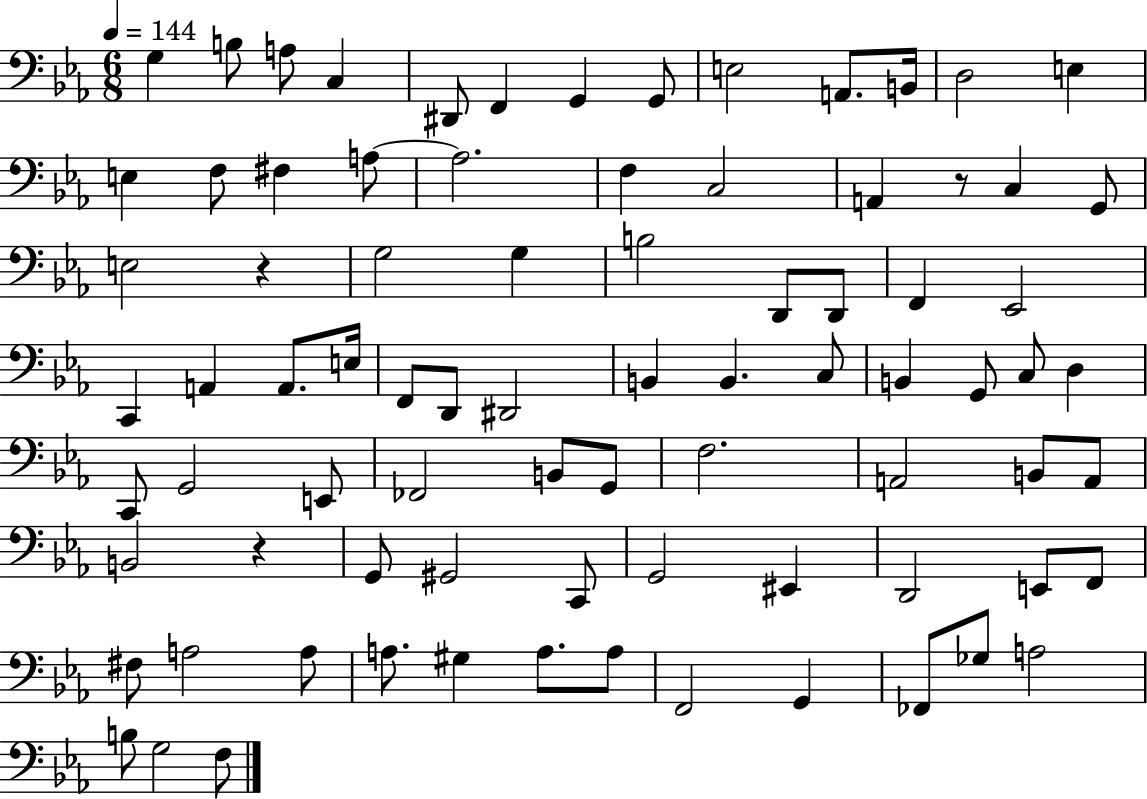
X:1
T:
M:6/8
L:1/8
Q:1/4=144
K:Eb clef=bass
G,2 =B, =A, C,2 | ^D,, F,,2 G,,2 G,, | =E,4 =A,,3/2 =B,,/2 | D,4 =E,2 |
=E,2 F, ^F,2 =A,- | =A,6 | F,2 C,4 | =A,,2 z C,2 G,, |
=E,4 z2 | G,4 G,2 | =B,4 D,, D,, | F,,2 E,,4 |
C,,2 =A,,2 =A,,3/2 =E,/2 | F,, D,, ^D,,4 | =B,,2 =B,,3 C, | =B,,2 G,, C, D,2 |
C,, G,,4 =E,, | _F,,4 =B,, G,, | F,6 | =A,,4 =B,, =A,, |
=B,,4 z2 | G,, ^G,,4 C,, | G,,4 ^E,,2 | D,,4 =E,, F,, |
^F, =A,4 =A, | =A,3/2 ^G,2 =A,3/2 =A, | F,,4 G,,2 | _F,, _G, =A,4 |
=B, G,4 F, |]